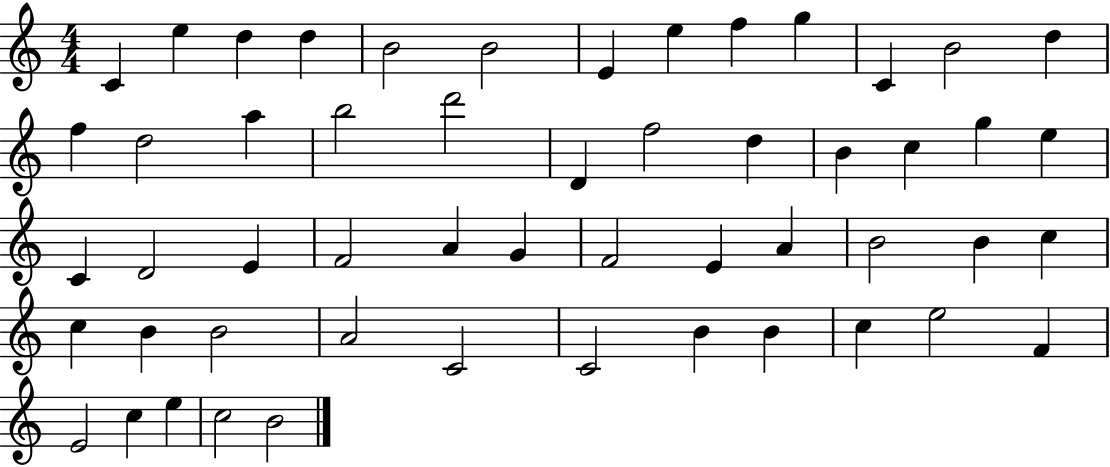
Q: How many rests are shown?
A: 0